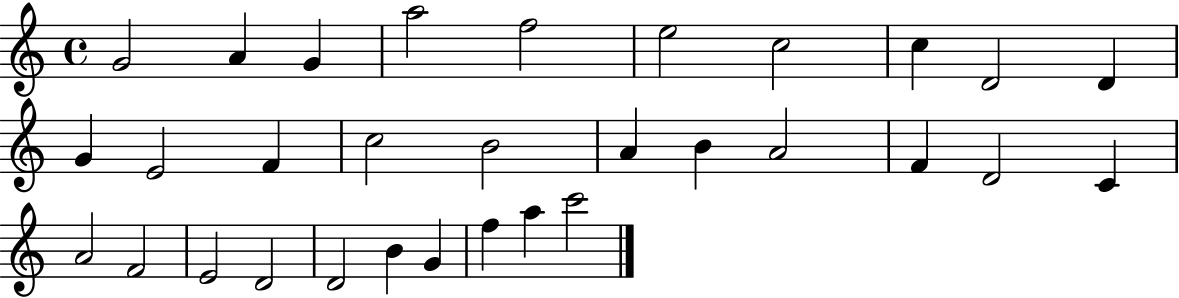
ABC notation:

X:1
T:
M:C
L:1/8
K:C
G4 A2 G2 | a4 f4 | e4 c4 | c2 D4 D2 |
G2 E4 F2 | c4 B4 | A2 B2 A4 | F2 D4 C2 |
A4 F4 | E4 D4 | D4 B2 G2 | f2 a2 c'4 |]